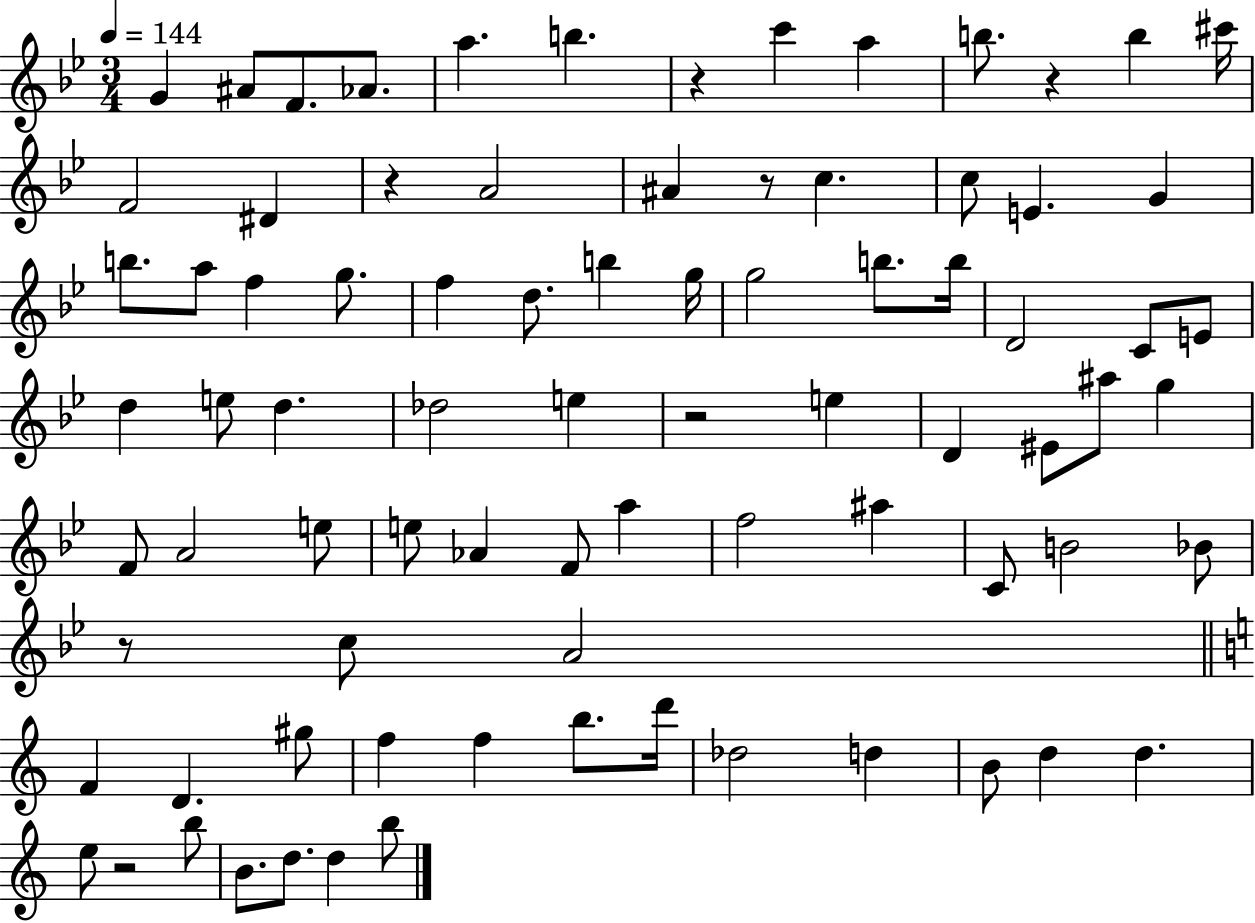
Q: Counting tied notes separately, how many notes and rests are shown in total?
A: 82